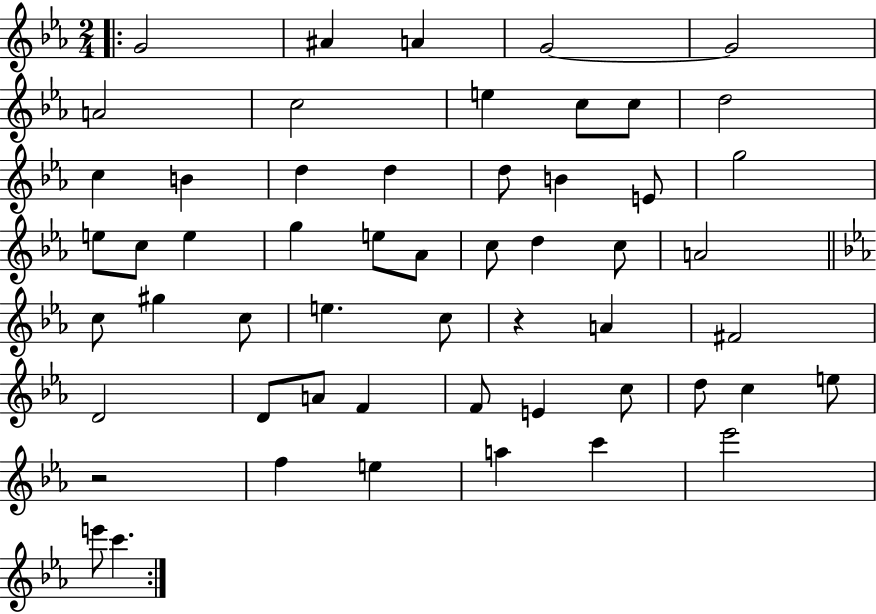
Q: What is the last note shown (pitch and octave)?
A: C6